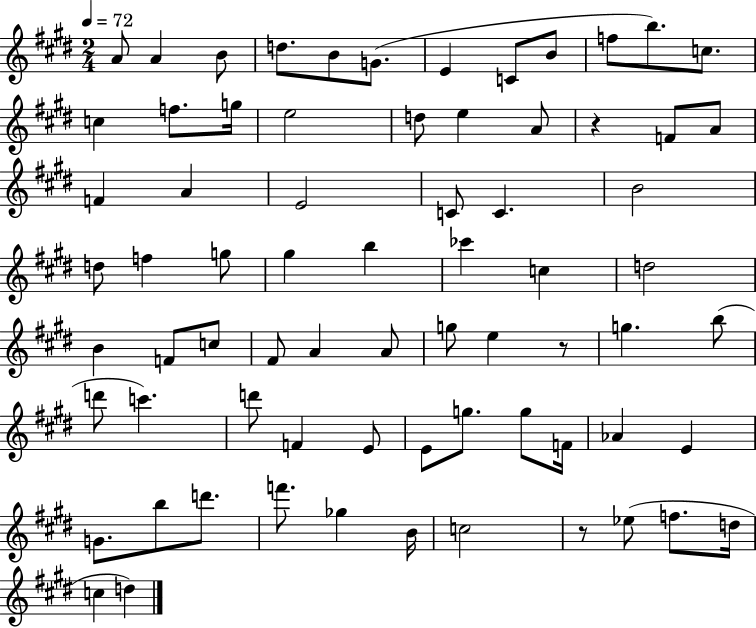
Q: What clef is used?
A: treble